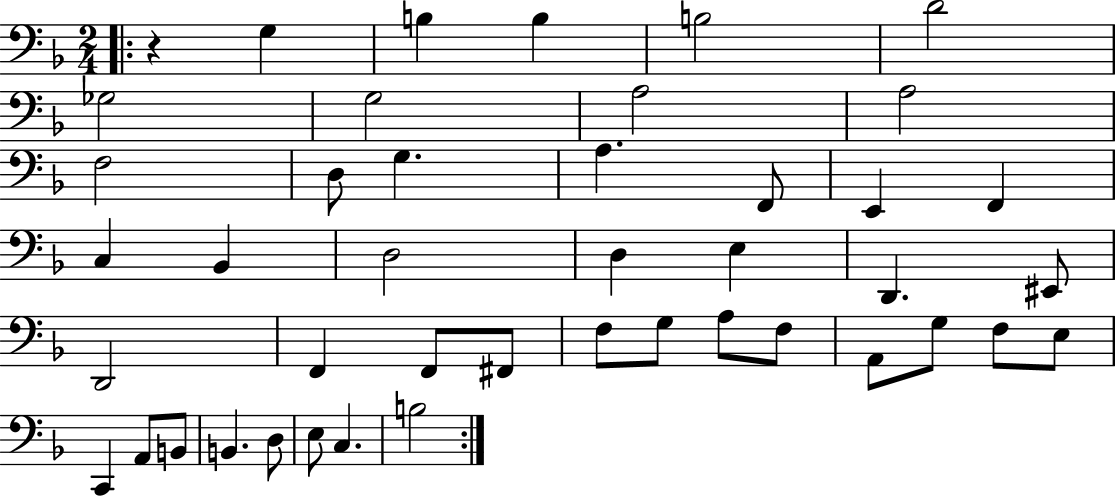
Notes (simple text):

R/q G3/q B3/q B3/q B3/h D4/h Gb3/h G3/h A3/h A3/h F3/h D3/e G3/q. A3/q. F2/e E2/q F2/q C3/q Bb2/q D3/h D3/q E3/q D2/q. E#2/e D2/h F2/q F2/e F#2/e F3/e G3/e A3/e F3/e A2/e G3/e F3/e E3/e C2/q A2/e B2/e B2/q. D3/e E3/e C3/q. B3/h